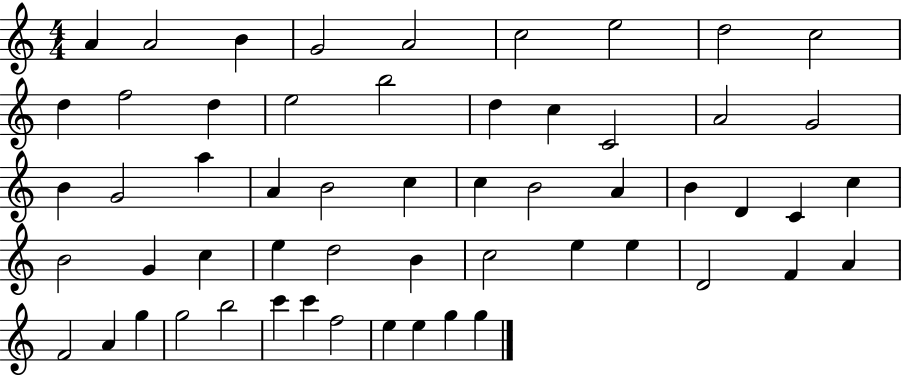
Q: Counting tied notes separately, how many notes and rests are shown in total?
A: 56